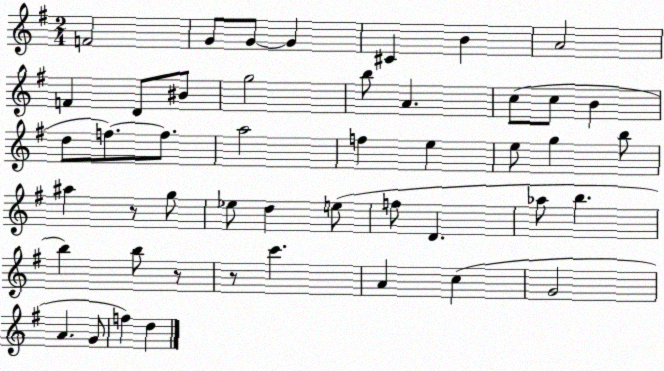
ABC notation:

X:1
T:
M:2/4
L:1/8
K:G
=F4 | G G- G2 | ^C2 B2 | A4 |
=F2 D ^B | g4 | b A3 | (c c B2 |
d =f3/2-) =f3/2 | a4 | =f2 e2 | e g2 b |
^a2 z g | _e d2 (=e | =f D3 | _a b3 |
b2) b z | z c'3 | A2 (c2 | G4 |
A3 G | =f2) d2 |]